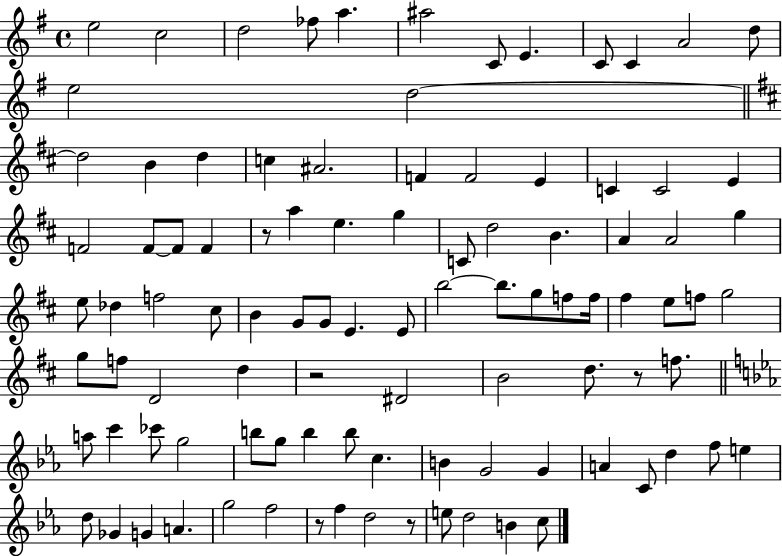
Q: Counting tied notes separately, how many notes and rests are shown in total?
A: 98